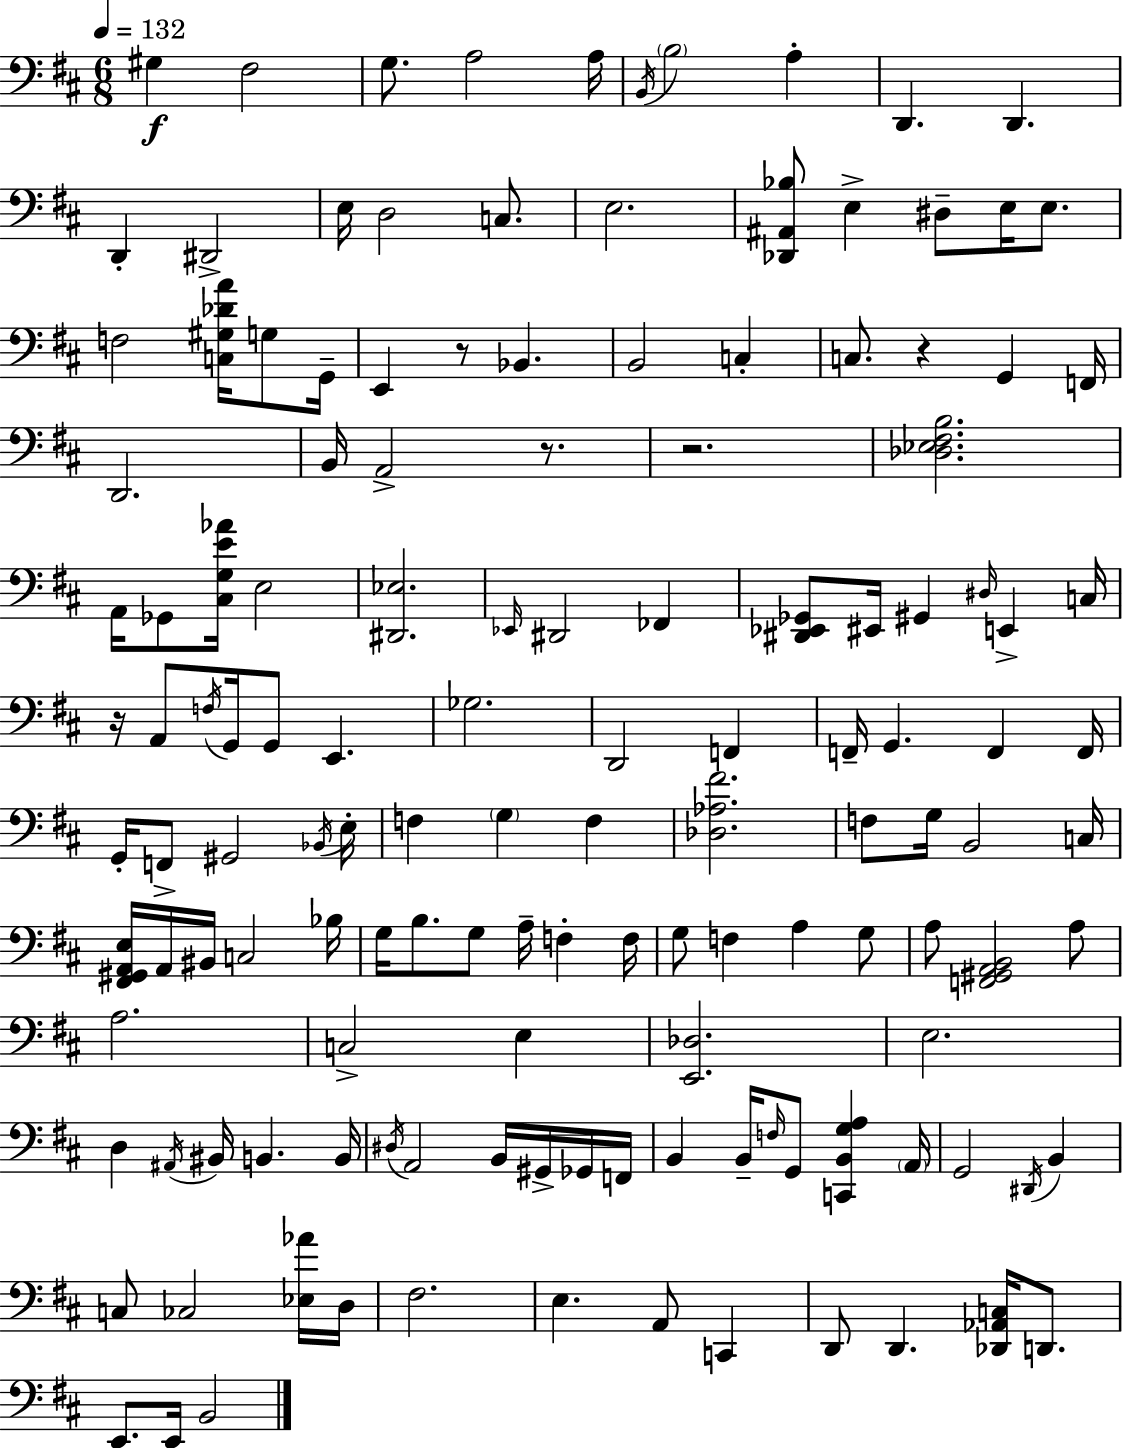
G#3/q F#3/h G3/e. A3/h A3/s {B2/s} B3/h A3/q D2/q. D2/q. D2/q D#2/h E3/s D3/h C3/e. E3/h. [Db2,A#2,Bb3]/e E3/q D#3/e E3/s E3/e. F3/h [C3,G#3,Db4,A4]/s G3/e G2/s E2/q R/e Bb2/q. B2/h C3/q C3/e. R/q G2/q F2/s D2/h. B2/s A2/h R/e. R/h. [Db3,Eb3,F#3,B3]/h. A2/s Gb2/e [C#3,G3,E4,Ab4]/s E3/h [D#2,Eb3]/h. {Eb2/s} D#2/h Fb2/q [D#2,Eb2,Gb2]/e E#2/s G#2/q {D#3/s} E2/q C3/s R/s A2/e {F3/s} G2/s G2/e E2/q. Gb3/h. D2/h F2/q F2/s G2/q. F2/q F2/s G2/s F2/e G#2/h {Bb2/s} E3/s F3/q G3/q F3/q [Db3,Ab3,F#4]/h. F3/e G3/s B2/h C3/s [F#2,G#2,A2,E3]/s A2/s B#2/s C3/h Bb3/s G3/s B3/e. G3/e A3/s F3/q F3/s G3/e F3/q A3/q G3/e A3/e [F2,G#2,A2,B2]/h A3/e A3/h. C3/h E3/q [E2,Db3]/h. E3/h. D3/q {A#2/s} B#2/s B2/q. B2/s {D#3/s} A2/h B2/s G#2/s Gb2/s F2/s B2/q B2/s {F3/s} G2/e [C2,B2,G3,A3]/q A2/s G2/h {D#2/s} B2/q C3/e Cb3/h [Eb3,Ab4]/s D3/s F#3/h. E3/q. A2/e C2/q D2/e D2/q. [Db2,Ab2,C3]/s D2/e. E2/e. E2/s B2/h